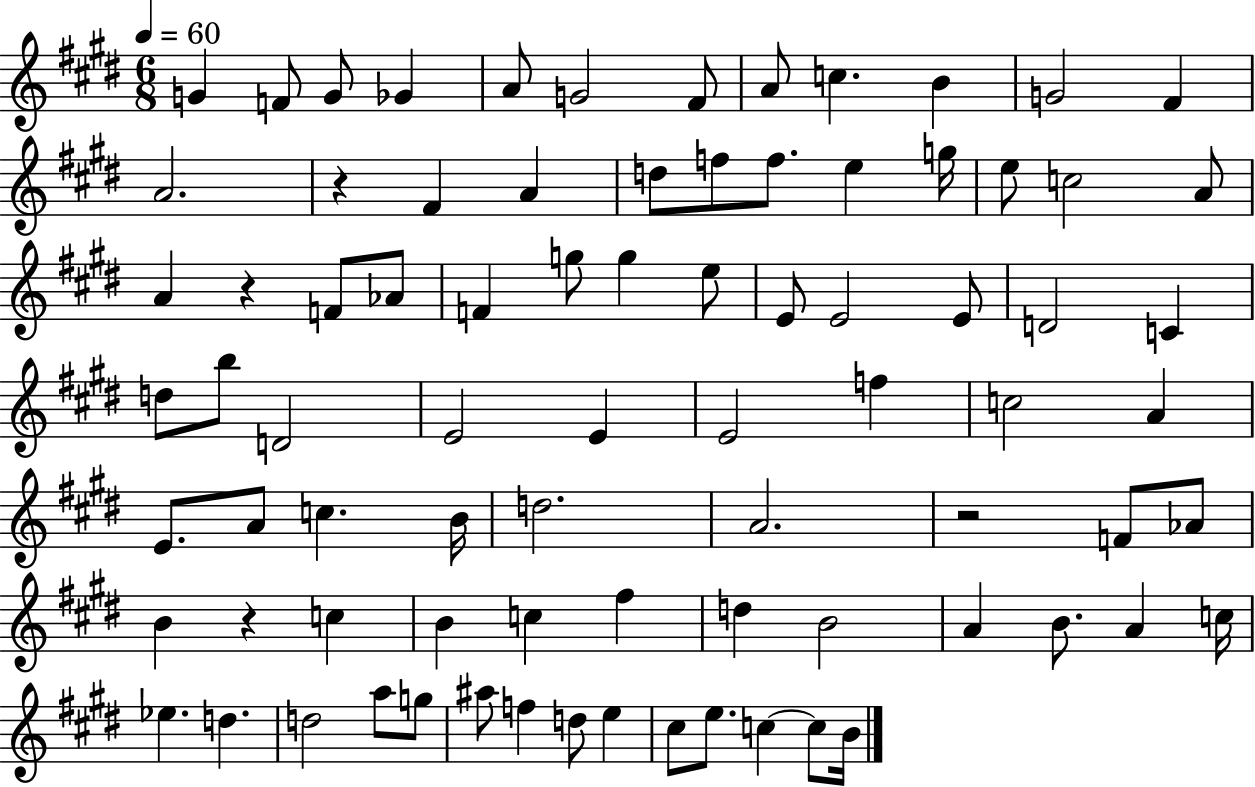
G4/q F4/e G4/e Gb4/q A4/e G4/h F#4/e A4/e C5/q. B4/q G4/h F#4/q A4/h. R/q F#4/q A4/q D5/e F5/e F5/e. E5/q G5/s E5/e C5/h A4/e A4/q R/q F4/e Ab4/e F4/q G5/e G5/q E5/e E4/e E4/h E4/e D4/h C4/q D5/e B5/e D4/h E4/h E4/q E4/h F5/q C5/h A4/q E4/e. A4/e C5/q. B4/s D5/h. A4/h. R/h F4/e Ab4/e B4/q R/q C5/q B4/q C5/q F#5/q D5/q B4/h A4/q B4/e. A4/q C5/s Eb5/q. D5/q. D5/h A5/e G5/e A#5/e F5/q D5/e E5/q C#5/e E5/e. C5/q C5/e B4/s